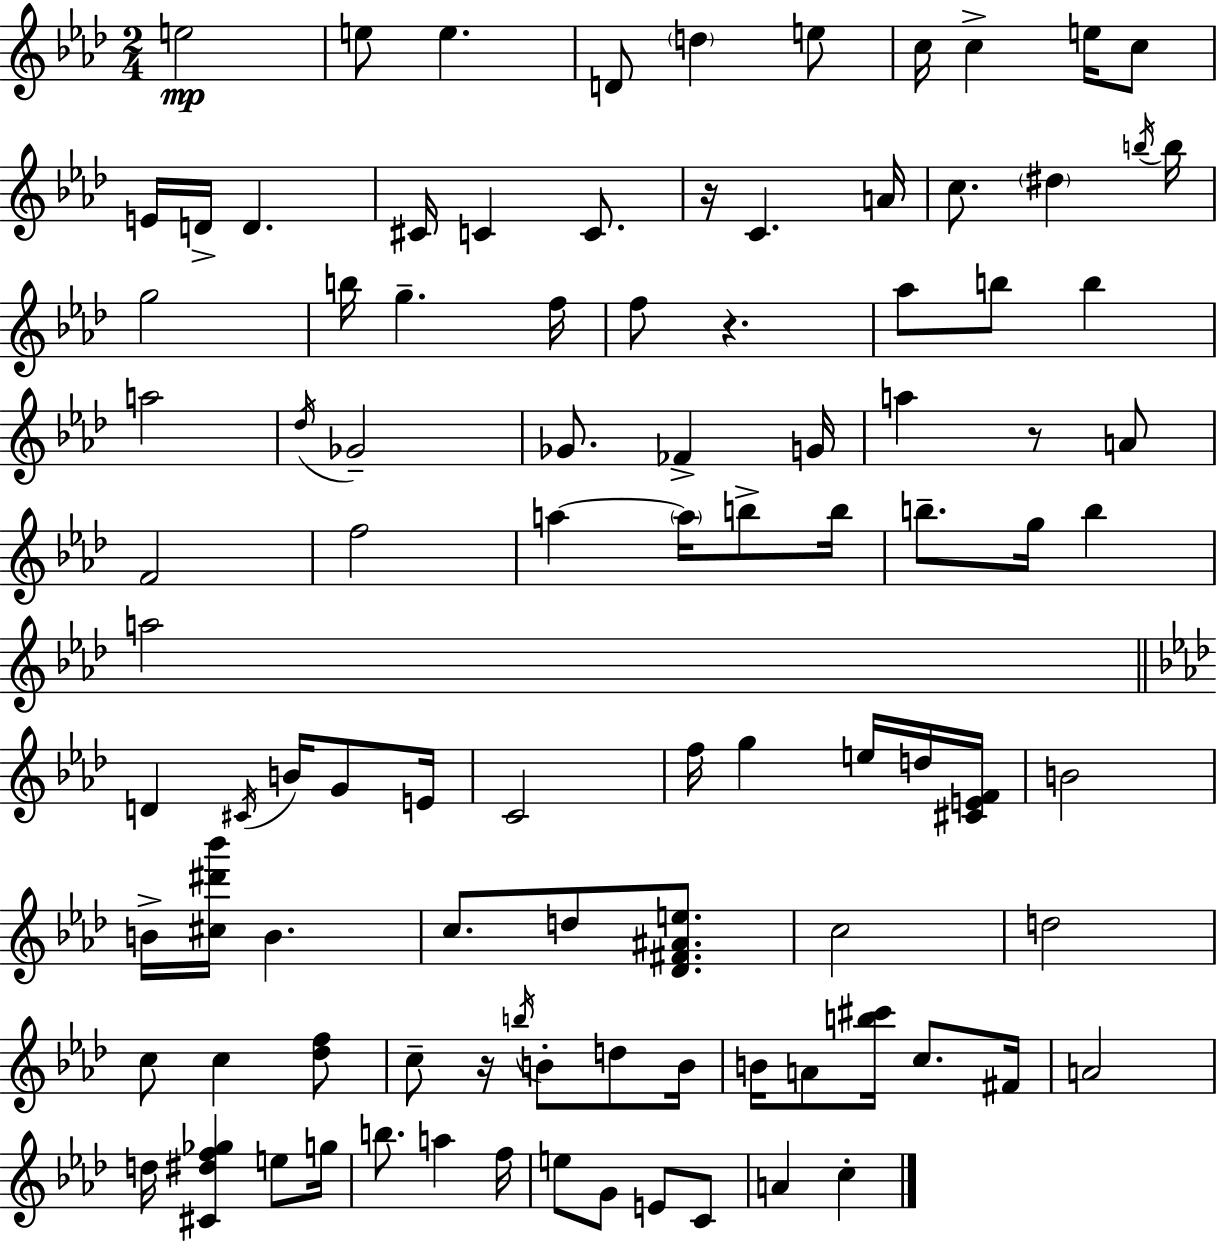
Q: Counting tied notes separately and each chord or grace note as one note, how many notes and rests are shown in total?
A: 99